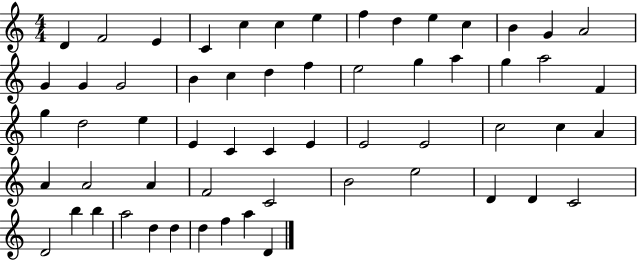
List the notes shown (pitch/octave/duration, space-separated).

D4/q F4/h E4/q C4/q C5/q C5/q E5/q F5/q D5/q E5/q C5/q B4/q G4/q A4/h G4/q G4/q G4/h B4/q C5/q D5/q F5/q E5/h G5/q A5/q G5/q A5/h F4/q G5/q D5/h E5/q E4/q C4/q C4/q E4/q E4/h E4/h C5/h C5/q A4/q A4/q A4/h A4/q F4/h C4/h B4/h E5/h D4/q D4/q C4/h D4/h B5/q B5/q A5/h D5/q D5/q D5/q F5/q A5/q D4/q